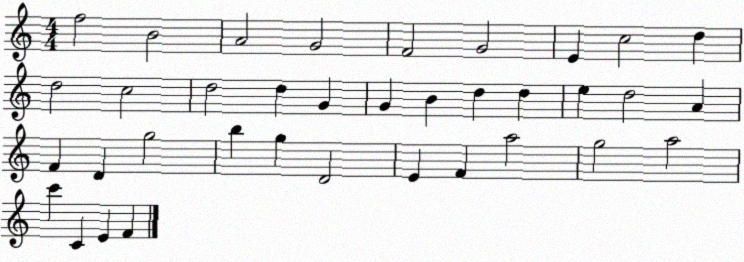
X:1
T:
M:4/4
L:1/8
K:C
f4 B4 | A4 G4 | F4 G4 | E2 c4 d2 |
d4 c4 | d4 d2 G2 | G2 B2 d2 d2 | e2 d4 A2 |
F2 D2 g4 | b2 g2 D4 | E2 F2 a4 | g4 a4 |
c'2 C2 E2 F2 |]